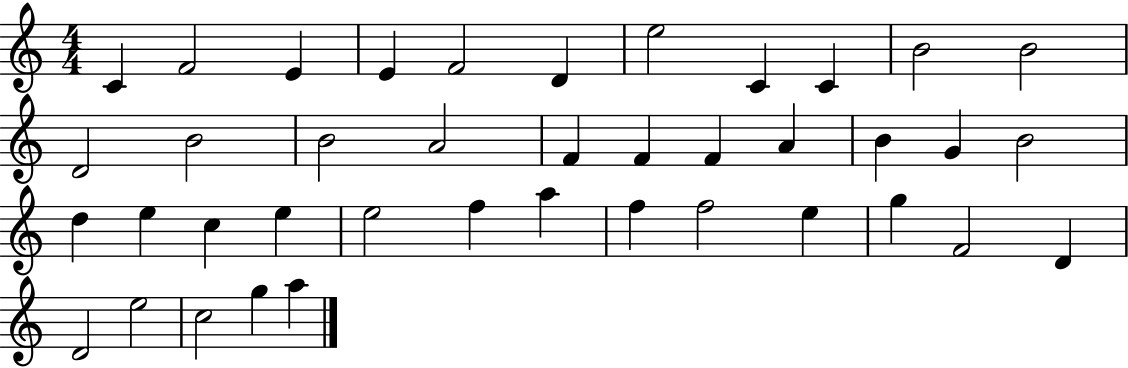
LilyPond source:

{
  \clef treble
  \numericTimeSignature
  \time 4/4
  \key c \major
  c'4 f'2 e'4 | e'4 f'2 d'4 | e''2 c'4 c'4 | b'2 b'2 | \break d'2 b'2 | b'2 a'2 | f'4 f'4 f'4 a'4 | b'4 g'4 b'2 | \break d''4 e''4 c''4 e''4 | e''2 f''4 a''4 | f''4 f''2 e''4 | g''4 f'2 d'4 | \break d'2 e''2 | c''2 g''4 a''4 | \bar "|."
}